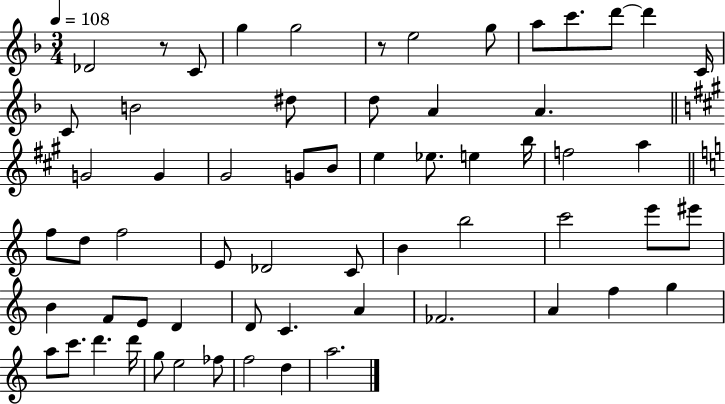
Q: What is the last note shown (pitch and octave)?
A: A5